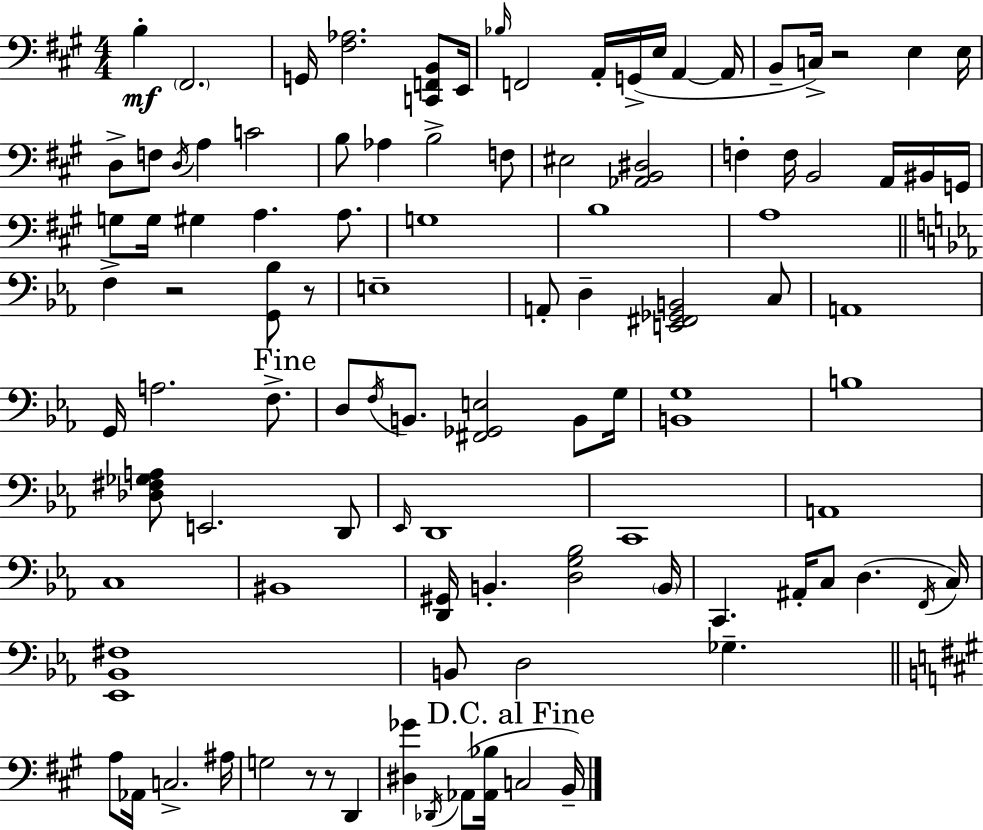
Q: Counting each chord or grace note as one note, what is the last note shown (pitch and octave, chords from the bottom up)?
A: B2